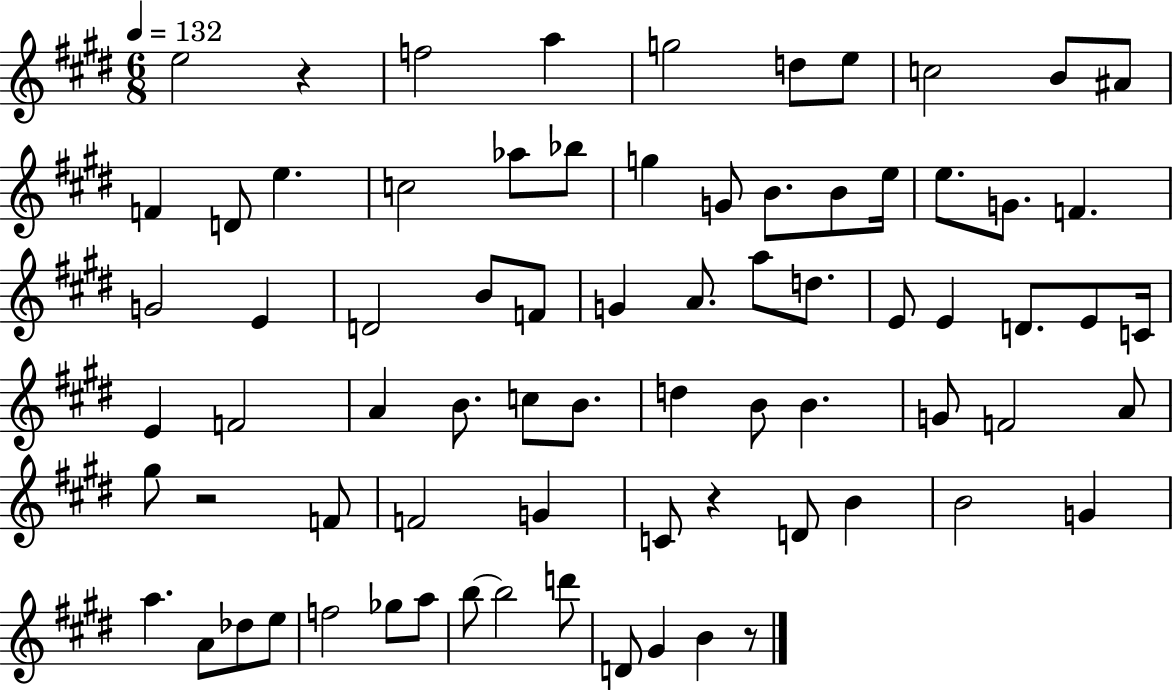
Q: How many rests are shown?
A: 4